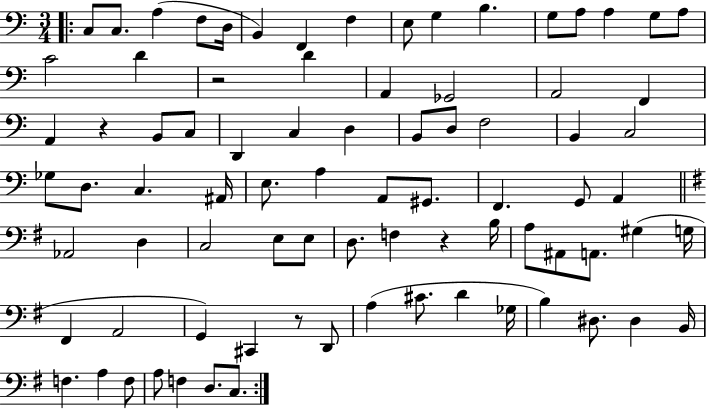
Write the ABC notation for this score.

X:1
T:
M:3/4
L:1/8
K:C clef=bass
|: C, C,3/2 (A,2 F, D,/2 | B,,2) F,,2 F,2 | E, G,2 B,3 | G, A, A,2 G, A, |
C4 D2 | z4 D2 | A,,2 _G,,4 | A,,4 F,,2 |
A,,2 z2 B,, C, | D,,2 C,2 D,2 | B,, D, F,4 | B,,2 C,4 |
_G, D,3/2 C,3 ^A,,/2 | E,3/2 A,2 A,, ^G,,3/2 | F,,3 G,, A,,2 ||
K:Em clef=bass
_A,,4 D,2 | C,4 E, E, | D,3/2 =F,2 z2 B,/2 | A, ^A,, =A,,3/2 (^G,2 =G,/2 |
F,,2 A,,4 | G,,2) ^C,,2 z D,, | (A,2 ^C3/2 D2 _G,/2 | B,2) ^D,3/2 ^D,2 B,,/2 |
=F,3 A,2 =F, | A, =F,2 D,3/2 C,3/2 :|